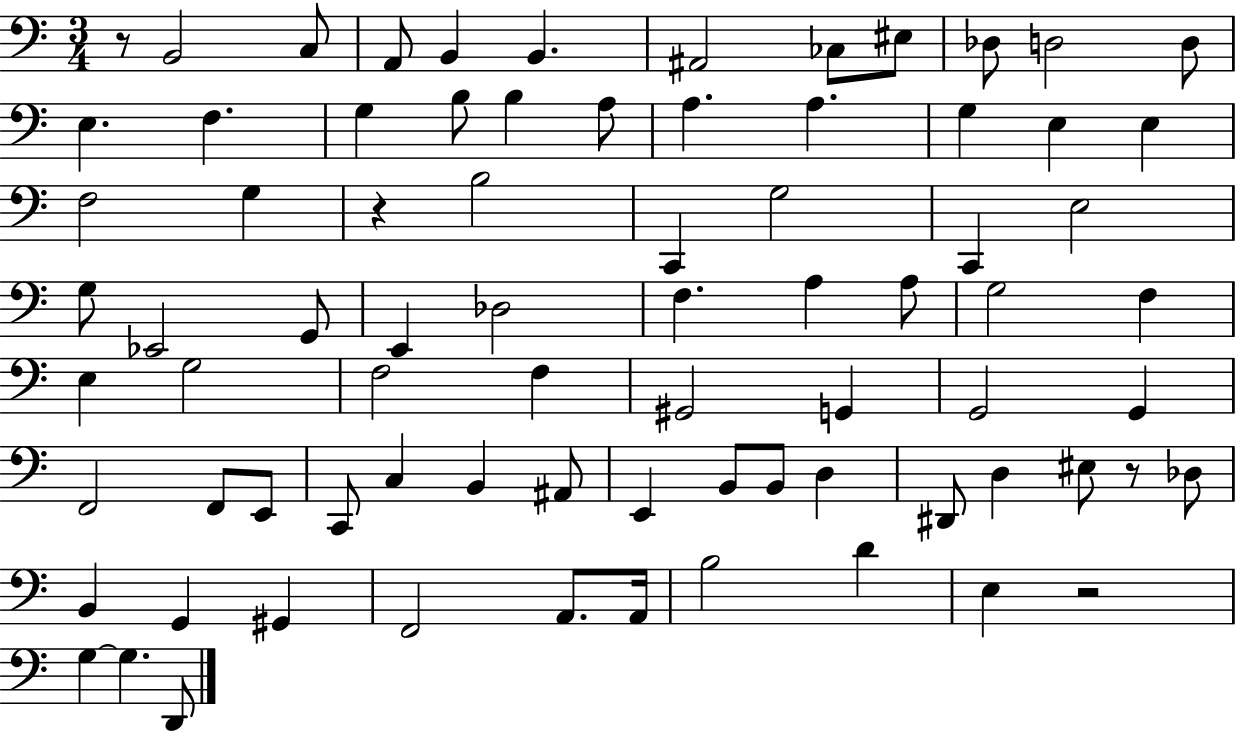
R/e B2/h C3/e A2/e B2/q B2/q. A#2/h Cb3/e E#3/e Db3/e D3/h D3/e E3/q. F3/q. G3/q B3/e B3/q A3/e A3/q. A3/q. G3/q E3/q E3/q F3/h G3/q R/q B3/h C2/q G3/h C2/q E3/h G3/e Eb2/h G2/e E2/q Db3/h F3/q. A3/q A3/e G3/h F3/q E3/q G3/h F3/h F3/q G#2/h G2/q G2/h G2/q F2/h F2/e E2/e C2/e C3/q B2/q A#2/e E2/q B2/e B2/e D3/q D#2/e D3/q E#3/e R/e Db3/e B2/q G2/q G#2/q F2/h A2/e. A2/s B3/h D4/q E3/q R/h G3/q G3/q. D2/e